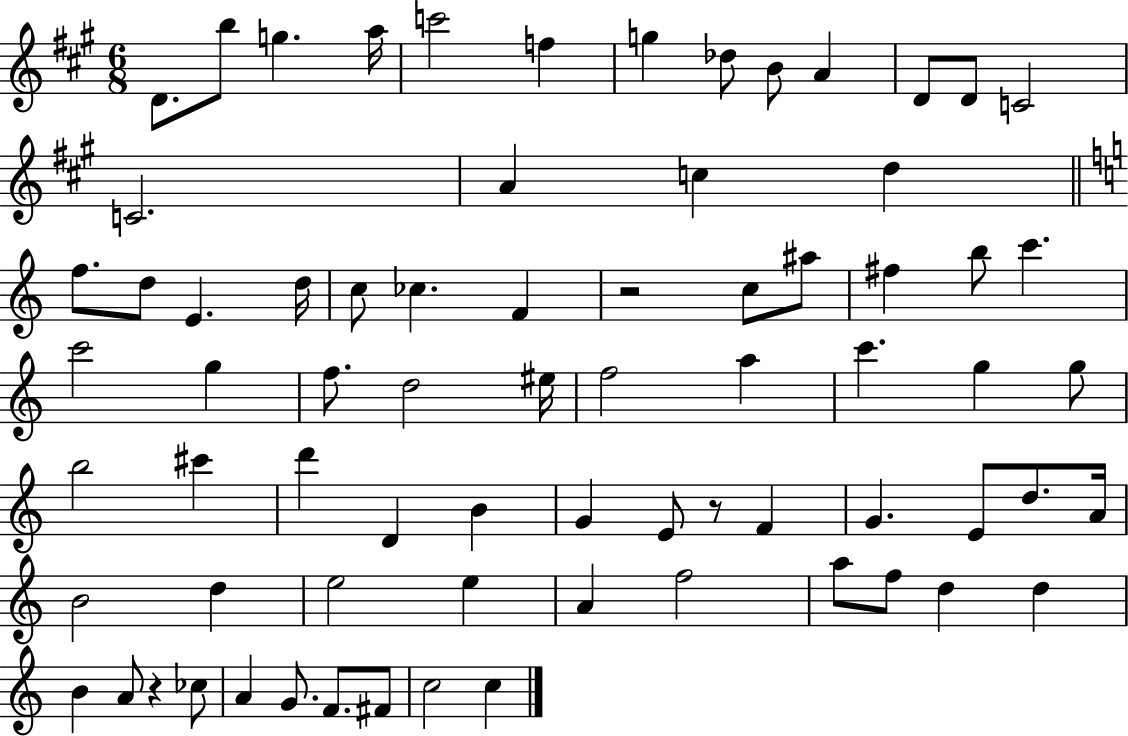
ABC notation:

X:1
T:
M:6/8
L:1/8
K:A
D3/2 b =g3 a/2 | =c'4 =f2 | =g2 _d B A2 | D D =C4 |
=C6 | A2 =c2 d2 ||
K:C
f3/2 d E3 d/2 | c _c3 F2 | z4 c ^a | ^f2 b c'3 |
c'4 g2 | f3/2 d4 ^e/2 | f4 a2 | c'3 g2 g |
b4 ^c'2 | d'2 D2 B2 | G2 E z F2 | G3 E d3/2 A/2 |
B4 d2 | e4 e2 | A2 f4 | a f d2 d2 |
B2 A z2 _c | A2 G3/2 F3/2 ^F | c4 c2 |]